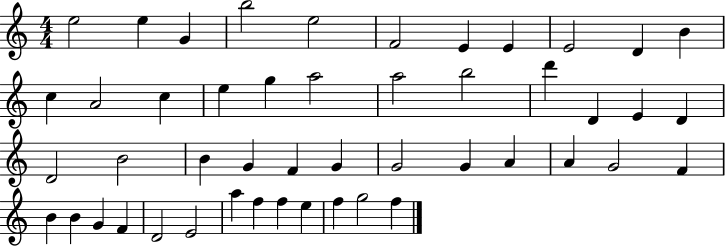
E5/h E5/q G4/q B5/h E5/h F4/h E4/q E4/q E4/h D4/q B4/q C5/q A4/h C5/q E5/q G5/q A5/h A5/h B5/h D6/q D4/q E4/q D4/q D4/h B4/h B4/q G4/q F4/q G4/q G4/h G4/q A4/q A4/q G4/h F4/q B4/q B4/q G4/q F4/q D4/h E4/h A5/q F5/q F5/q E5/q F5/q G5/h F5/q